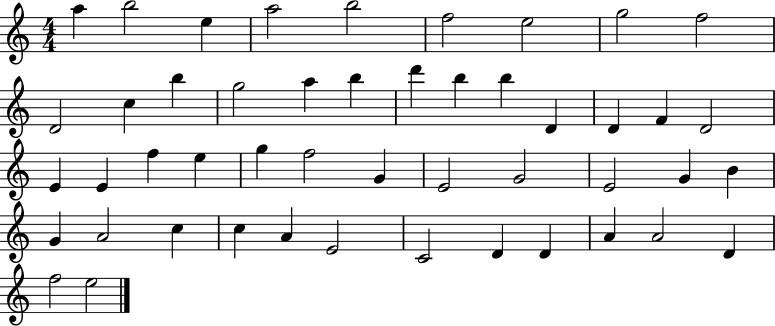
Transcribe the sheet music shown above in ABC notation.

X:1
T:
M:4/4
L:1/8
K:C
a2 b4 e2 | a4 b4 | f4 e4 | g4 f4 |
D4 c2 b2 | g4 a2 b2 | d'2 b2 b2 D2 | D2 F2 D4 |
E2 E2 f2 e2 | g2 f4 G2 | E4 G4 | E4 G2 B2 |
G2 A4 c2 | c2 A2 E4 | C4 D2 D2 | A2 A4 D2 |
f4 e4 |]